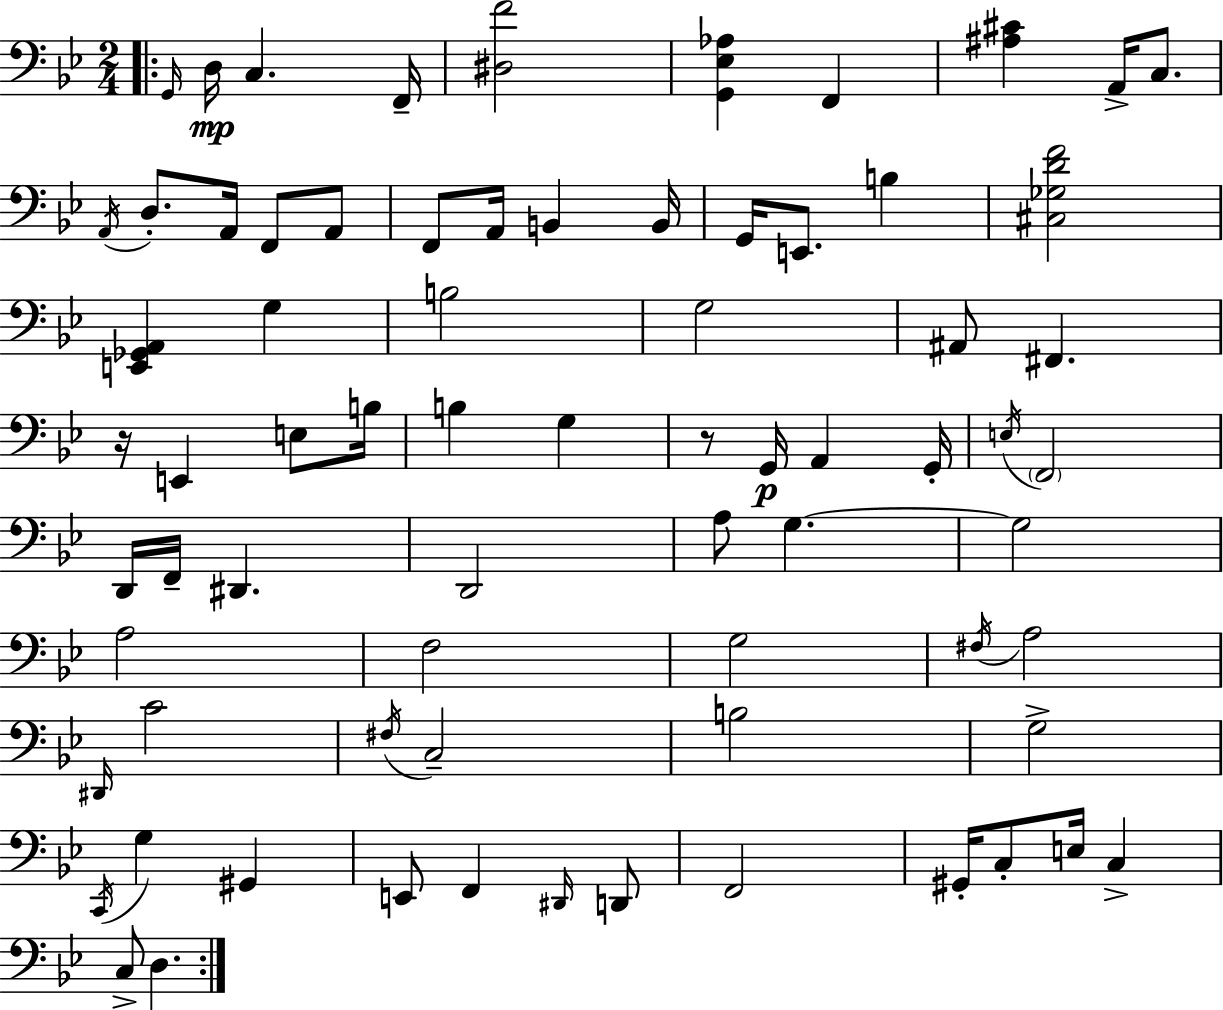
{
  \clef bass
  \numericTimeSignature
  \time 2/4
  \key g \minor
  \repeat volta 2 { \bar ".|:" \grace { g,16 }\mp d16 c4. f,16-- | <dis f'>2 | <g, ees aes>4 f,4 | <ais cis'>4 a,16-> c8. | \break \acciaccatura { a,16 } d8.-. a,16 f,8 a,8 | f,8 a,16 b,4 b,16 | g,16 e,8. b4 | <cis ges d' f'>2 | \break <e, ges, a,>4 g4 | b2 | g2 | ais,8 fis,4. | \break r16 e,4 e8 b16 | b4 g4 | r8 g,16\p a,4 g,16-. | \acciaccatura { e16 } \parenthesize f,2 | \break d,16 f,16-- dis,4. | d,2 | a8 g4.~ | g2 | \break a2 | f2 | g2 | \acciaccatura { fis16 } a2 | \break \grace { dis,16 } c'2 | \acciaccatura { fis16 } c2-- | b2 | g2-> | \break \acciaccatura { c,16 } g4 gis,4 | e,8 f,4 \grace { dis,16 } d,8 | f,2 | gis,16-. c8-. e16 c4-> | \break c8-> d4. | }
}